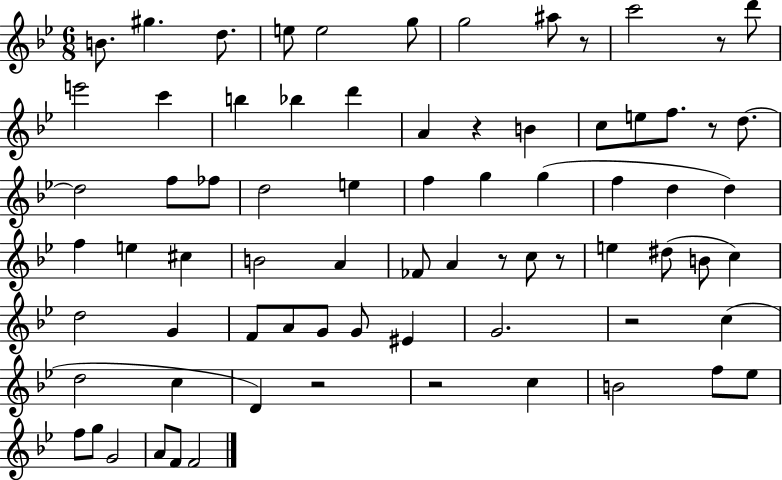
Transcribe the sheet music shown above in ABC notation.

X:1
T:
M:6/8
L:1/8
K:Bb
=B3/2 ^g3 d3/2 | =e =e4 g | g4 ^a z | c'4 z d' |
=e'4 c'2 | =b2 _b2 d'2 | A2 z2 =B2 | c =e f3/2 z d3/2- |
d4 f _f | d4 =e2 | f2 g2 (g2 | f2 d2 d2) |
f2 =e2 ^c2 | =B4 A2 | _F A2 z c z | =e2 (^d =B c2) |
d4 G2 | F A G G ^E2 | G6 | z4 (c2 |
d4 c2 | D2) z4 | z4 c2 | =B4 f e |
f g G4 | A F F4 |]